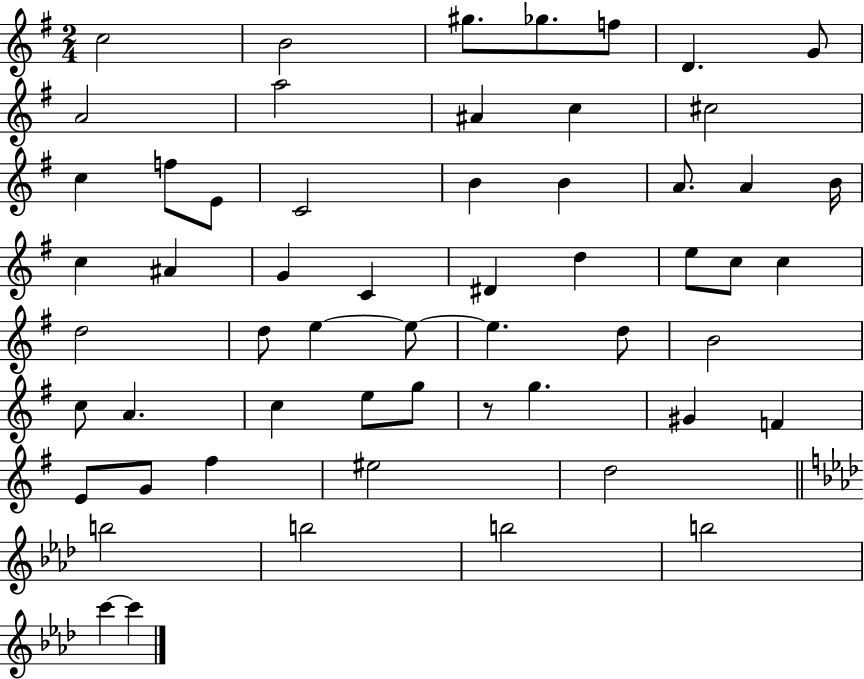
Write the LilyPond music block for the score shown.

{
  \clef treble
  \numericTimeSignature
  \time 2/4
  \key g \major
  c''2 | b'2 | gis''8. ges''8. f''8 | d'4. g'8 | \break a'2 | a''2 | ais'4 c''4 | cis''2 | \break c''4 f''8 e'8 | c'2 | b'4 b'4 | a'8. a'4 b'16 | \break c''4 ais'4 | g'4 c'4 | dis'4 d''4 | e''8 c''8 c''4 | \break d''2 | d''8 e''4~ e''8~ | e''4. d''8 | b'2 | \break c''8 a'4. | c''4 e''8 g''8 | r8 g''4. | gis'4 f'4 | \break e'8 g'8 fis''4 | eis''2 | d''2 | \bar "||" \break \key aes \major b''2 | b''2 | b''2 | b''2 | \break c'''4~ c'''4 | \bar "|."
}